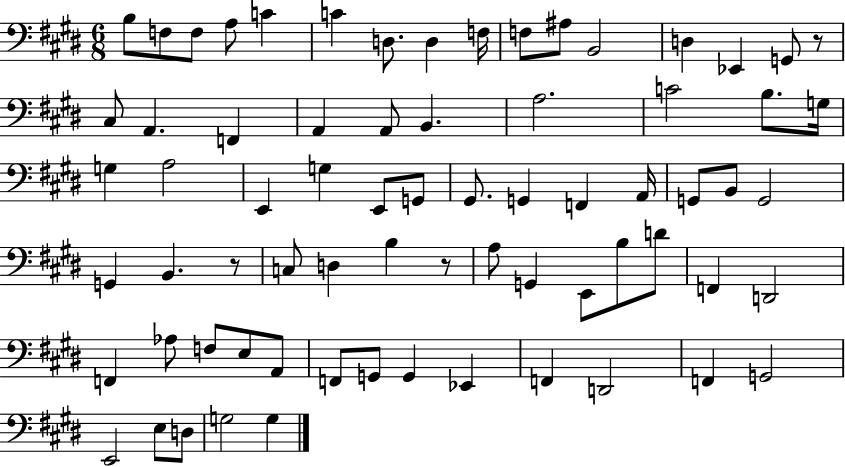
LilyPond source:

{
  \clef bass
  \numericTimeSignature
  \time 6/8
  \key e \major
  b8 f8 f8 a8 c'4 | c'4 d8. d4 f16 | f8 ais8 b,2 | d4 ees,4 g,8 r8 | \break cis8 a,4. f,4 | a,4 a,8 b,4. | a2. | c'2 b8. g16 | \break g4 a2 | e,4 g4 e,8 g,8 | gis,8. g,4 f,4 a,16 | g,8 b,8 g,2 | \break g,4 b,4. r8 | c8 d4 b4 r8 | a8 g,4 e,8 b8 d'8 | f,4 d,2 | \break f,4 aes8 f8 e8 a,8 | f,8 g,8 g,4 ees,4 | f,4 d,2 | f,4 g,2 | \break e,2 e8 d8 | g2 g4 | \bar "|."
}